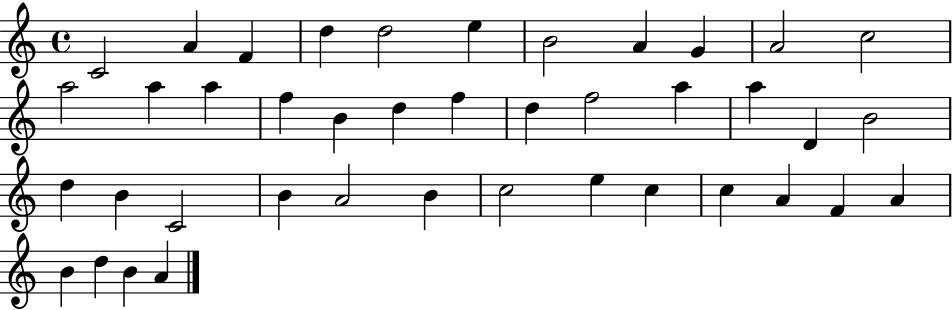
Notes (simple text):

C4/h A4/q F4/q D5/q D5/h E5/q B4/h A4/q G4/q A4/h C5/h A5/h A5/q A5/q F5/q B4/q D5/q F5/q D5/q F5/h A5/q A5/q D4/q B4/h D5/q B4/q C4/h B4/q A4/h B4/q C5/h E5/q C5/q C5/q A4/q F4/q A4/q B4/q D5/q B4/q A4/q